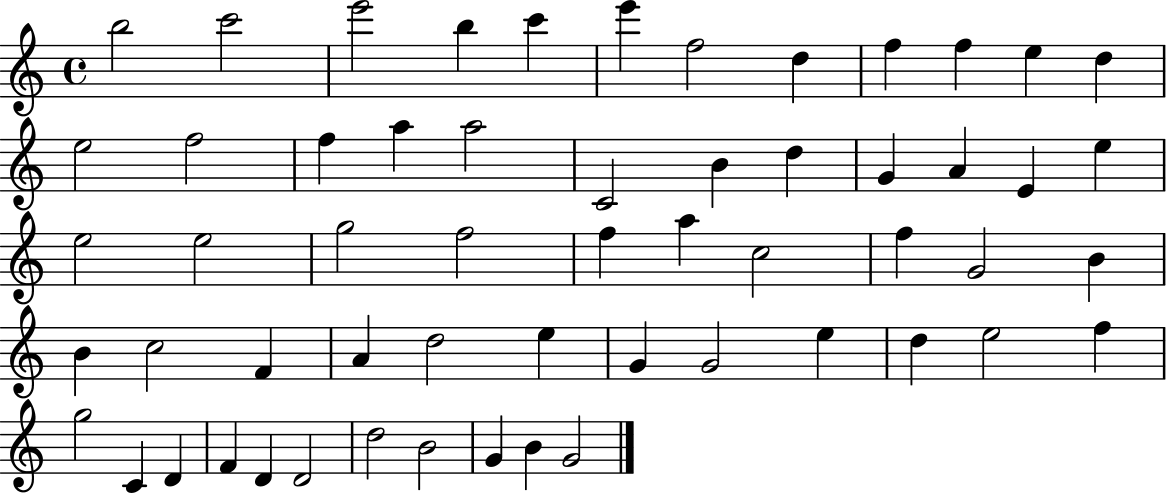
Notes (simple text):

B5/h C6/h E6/h B5/q C6/q E6/q F5/h D5/q F5/q F5/q E5/q D5/q E5/h F5/h F5/q A5/q A5/h C4/h B4/q D5/q G4/q A4/q E4/q E5/q E5/h E5/h G5/h F5/h F5/q A5/q C5/h F5/q G4/h B4/q B4/q C5/h F4/q A4/q D5/h E5/q G4/q G4/h E5/q D5/q E5/h F5/q G5/h C4/q D4/q F4/q D4/q D4/h D5/h B4/h G4/q B4/q G4/h